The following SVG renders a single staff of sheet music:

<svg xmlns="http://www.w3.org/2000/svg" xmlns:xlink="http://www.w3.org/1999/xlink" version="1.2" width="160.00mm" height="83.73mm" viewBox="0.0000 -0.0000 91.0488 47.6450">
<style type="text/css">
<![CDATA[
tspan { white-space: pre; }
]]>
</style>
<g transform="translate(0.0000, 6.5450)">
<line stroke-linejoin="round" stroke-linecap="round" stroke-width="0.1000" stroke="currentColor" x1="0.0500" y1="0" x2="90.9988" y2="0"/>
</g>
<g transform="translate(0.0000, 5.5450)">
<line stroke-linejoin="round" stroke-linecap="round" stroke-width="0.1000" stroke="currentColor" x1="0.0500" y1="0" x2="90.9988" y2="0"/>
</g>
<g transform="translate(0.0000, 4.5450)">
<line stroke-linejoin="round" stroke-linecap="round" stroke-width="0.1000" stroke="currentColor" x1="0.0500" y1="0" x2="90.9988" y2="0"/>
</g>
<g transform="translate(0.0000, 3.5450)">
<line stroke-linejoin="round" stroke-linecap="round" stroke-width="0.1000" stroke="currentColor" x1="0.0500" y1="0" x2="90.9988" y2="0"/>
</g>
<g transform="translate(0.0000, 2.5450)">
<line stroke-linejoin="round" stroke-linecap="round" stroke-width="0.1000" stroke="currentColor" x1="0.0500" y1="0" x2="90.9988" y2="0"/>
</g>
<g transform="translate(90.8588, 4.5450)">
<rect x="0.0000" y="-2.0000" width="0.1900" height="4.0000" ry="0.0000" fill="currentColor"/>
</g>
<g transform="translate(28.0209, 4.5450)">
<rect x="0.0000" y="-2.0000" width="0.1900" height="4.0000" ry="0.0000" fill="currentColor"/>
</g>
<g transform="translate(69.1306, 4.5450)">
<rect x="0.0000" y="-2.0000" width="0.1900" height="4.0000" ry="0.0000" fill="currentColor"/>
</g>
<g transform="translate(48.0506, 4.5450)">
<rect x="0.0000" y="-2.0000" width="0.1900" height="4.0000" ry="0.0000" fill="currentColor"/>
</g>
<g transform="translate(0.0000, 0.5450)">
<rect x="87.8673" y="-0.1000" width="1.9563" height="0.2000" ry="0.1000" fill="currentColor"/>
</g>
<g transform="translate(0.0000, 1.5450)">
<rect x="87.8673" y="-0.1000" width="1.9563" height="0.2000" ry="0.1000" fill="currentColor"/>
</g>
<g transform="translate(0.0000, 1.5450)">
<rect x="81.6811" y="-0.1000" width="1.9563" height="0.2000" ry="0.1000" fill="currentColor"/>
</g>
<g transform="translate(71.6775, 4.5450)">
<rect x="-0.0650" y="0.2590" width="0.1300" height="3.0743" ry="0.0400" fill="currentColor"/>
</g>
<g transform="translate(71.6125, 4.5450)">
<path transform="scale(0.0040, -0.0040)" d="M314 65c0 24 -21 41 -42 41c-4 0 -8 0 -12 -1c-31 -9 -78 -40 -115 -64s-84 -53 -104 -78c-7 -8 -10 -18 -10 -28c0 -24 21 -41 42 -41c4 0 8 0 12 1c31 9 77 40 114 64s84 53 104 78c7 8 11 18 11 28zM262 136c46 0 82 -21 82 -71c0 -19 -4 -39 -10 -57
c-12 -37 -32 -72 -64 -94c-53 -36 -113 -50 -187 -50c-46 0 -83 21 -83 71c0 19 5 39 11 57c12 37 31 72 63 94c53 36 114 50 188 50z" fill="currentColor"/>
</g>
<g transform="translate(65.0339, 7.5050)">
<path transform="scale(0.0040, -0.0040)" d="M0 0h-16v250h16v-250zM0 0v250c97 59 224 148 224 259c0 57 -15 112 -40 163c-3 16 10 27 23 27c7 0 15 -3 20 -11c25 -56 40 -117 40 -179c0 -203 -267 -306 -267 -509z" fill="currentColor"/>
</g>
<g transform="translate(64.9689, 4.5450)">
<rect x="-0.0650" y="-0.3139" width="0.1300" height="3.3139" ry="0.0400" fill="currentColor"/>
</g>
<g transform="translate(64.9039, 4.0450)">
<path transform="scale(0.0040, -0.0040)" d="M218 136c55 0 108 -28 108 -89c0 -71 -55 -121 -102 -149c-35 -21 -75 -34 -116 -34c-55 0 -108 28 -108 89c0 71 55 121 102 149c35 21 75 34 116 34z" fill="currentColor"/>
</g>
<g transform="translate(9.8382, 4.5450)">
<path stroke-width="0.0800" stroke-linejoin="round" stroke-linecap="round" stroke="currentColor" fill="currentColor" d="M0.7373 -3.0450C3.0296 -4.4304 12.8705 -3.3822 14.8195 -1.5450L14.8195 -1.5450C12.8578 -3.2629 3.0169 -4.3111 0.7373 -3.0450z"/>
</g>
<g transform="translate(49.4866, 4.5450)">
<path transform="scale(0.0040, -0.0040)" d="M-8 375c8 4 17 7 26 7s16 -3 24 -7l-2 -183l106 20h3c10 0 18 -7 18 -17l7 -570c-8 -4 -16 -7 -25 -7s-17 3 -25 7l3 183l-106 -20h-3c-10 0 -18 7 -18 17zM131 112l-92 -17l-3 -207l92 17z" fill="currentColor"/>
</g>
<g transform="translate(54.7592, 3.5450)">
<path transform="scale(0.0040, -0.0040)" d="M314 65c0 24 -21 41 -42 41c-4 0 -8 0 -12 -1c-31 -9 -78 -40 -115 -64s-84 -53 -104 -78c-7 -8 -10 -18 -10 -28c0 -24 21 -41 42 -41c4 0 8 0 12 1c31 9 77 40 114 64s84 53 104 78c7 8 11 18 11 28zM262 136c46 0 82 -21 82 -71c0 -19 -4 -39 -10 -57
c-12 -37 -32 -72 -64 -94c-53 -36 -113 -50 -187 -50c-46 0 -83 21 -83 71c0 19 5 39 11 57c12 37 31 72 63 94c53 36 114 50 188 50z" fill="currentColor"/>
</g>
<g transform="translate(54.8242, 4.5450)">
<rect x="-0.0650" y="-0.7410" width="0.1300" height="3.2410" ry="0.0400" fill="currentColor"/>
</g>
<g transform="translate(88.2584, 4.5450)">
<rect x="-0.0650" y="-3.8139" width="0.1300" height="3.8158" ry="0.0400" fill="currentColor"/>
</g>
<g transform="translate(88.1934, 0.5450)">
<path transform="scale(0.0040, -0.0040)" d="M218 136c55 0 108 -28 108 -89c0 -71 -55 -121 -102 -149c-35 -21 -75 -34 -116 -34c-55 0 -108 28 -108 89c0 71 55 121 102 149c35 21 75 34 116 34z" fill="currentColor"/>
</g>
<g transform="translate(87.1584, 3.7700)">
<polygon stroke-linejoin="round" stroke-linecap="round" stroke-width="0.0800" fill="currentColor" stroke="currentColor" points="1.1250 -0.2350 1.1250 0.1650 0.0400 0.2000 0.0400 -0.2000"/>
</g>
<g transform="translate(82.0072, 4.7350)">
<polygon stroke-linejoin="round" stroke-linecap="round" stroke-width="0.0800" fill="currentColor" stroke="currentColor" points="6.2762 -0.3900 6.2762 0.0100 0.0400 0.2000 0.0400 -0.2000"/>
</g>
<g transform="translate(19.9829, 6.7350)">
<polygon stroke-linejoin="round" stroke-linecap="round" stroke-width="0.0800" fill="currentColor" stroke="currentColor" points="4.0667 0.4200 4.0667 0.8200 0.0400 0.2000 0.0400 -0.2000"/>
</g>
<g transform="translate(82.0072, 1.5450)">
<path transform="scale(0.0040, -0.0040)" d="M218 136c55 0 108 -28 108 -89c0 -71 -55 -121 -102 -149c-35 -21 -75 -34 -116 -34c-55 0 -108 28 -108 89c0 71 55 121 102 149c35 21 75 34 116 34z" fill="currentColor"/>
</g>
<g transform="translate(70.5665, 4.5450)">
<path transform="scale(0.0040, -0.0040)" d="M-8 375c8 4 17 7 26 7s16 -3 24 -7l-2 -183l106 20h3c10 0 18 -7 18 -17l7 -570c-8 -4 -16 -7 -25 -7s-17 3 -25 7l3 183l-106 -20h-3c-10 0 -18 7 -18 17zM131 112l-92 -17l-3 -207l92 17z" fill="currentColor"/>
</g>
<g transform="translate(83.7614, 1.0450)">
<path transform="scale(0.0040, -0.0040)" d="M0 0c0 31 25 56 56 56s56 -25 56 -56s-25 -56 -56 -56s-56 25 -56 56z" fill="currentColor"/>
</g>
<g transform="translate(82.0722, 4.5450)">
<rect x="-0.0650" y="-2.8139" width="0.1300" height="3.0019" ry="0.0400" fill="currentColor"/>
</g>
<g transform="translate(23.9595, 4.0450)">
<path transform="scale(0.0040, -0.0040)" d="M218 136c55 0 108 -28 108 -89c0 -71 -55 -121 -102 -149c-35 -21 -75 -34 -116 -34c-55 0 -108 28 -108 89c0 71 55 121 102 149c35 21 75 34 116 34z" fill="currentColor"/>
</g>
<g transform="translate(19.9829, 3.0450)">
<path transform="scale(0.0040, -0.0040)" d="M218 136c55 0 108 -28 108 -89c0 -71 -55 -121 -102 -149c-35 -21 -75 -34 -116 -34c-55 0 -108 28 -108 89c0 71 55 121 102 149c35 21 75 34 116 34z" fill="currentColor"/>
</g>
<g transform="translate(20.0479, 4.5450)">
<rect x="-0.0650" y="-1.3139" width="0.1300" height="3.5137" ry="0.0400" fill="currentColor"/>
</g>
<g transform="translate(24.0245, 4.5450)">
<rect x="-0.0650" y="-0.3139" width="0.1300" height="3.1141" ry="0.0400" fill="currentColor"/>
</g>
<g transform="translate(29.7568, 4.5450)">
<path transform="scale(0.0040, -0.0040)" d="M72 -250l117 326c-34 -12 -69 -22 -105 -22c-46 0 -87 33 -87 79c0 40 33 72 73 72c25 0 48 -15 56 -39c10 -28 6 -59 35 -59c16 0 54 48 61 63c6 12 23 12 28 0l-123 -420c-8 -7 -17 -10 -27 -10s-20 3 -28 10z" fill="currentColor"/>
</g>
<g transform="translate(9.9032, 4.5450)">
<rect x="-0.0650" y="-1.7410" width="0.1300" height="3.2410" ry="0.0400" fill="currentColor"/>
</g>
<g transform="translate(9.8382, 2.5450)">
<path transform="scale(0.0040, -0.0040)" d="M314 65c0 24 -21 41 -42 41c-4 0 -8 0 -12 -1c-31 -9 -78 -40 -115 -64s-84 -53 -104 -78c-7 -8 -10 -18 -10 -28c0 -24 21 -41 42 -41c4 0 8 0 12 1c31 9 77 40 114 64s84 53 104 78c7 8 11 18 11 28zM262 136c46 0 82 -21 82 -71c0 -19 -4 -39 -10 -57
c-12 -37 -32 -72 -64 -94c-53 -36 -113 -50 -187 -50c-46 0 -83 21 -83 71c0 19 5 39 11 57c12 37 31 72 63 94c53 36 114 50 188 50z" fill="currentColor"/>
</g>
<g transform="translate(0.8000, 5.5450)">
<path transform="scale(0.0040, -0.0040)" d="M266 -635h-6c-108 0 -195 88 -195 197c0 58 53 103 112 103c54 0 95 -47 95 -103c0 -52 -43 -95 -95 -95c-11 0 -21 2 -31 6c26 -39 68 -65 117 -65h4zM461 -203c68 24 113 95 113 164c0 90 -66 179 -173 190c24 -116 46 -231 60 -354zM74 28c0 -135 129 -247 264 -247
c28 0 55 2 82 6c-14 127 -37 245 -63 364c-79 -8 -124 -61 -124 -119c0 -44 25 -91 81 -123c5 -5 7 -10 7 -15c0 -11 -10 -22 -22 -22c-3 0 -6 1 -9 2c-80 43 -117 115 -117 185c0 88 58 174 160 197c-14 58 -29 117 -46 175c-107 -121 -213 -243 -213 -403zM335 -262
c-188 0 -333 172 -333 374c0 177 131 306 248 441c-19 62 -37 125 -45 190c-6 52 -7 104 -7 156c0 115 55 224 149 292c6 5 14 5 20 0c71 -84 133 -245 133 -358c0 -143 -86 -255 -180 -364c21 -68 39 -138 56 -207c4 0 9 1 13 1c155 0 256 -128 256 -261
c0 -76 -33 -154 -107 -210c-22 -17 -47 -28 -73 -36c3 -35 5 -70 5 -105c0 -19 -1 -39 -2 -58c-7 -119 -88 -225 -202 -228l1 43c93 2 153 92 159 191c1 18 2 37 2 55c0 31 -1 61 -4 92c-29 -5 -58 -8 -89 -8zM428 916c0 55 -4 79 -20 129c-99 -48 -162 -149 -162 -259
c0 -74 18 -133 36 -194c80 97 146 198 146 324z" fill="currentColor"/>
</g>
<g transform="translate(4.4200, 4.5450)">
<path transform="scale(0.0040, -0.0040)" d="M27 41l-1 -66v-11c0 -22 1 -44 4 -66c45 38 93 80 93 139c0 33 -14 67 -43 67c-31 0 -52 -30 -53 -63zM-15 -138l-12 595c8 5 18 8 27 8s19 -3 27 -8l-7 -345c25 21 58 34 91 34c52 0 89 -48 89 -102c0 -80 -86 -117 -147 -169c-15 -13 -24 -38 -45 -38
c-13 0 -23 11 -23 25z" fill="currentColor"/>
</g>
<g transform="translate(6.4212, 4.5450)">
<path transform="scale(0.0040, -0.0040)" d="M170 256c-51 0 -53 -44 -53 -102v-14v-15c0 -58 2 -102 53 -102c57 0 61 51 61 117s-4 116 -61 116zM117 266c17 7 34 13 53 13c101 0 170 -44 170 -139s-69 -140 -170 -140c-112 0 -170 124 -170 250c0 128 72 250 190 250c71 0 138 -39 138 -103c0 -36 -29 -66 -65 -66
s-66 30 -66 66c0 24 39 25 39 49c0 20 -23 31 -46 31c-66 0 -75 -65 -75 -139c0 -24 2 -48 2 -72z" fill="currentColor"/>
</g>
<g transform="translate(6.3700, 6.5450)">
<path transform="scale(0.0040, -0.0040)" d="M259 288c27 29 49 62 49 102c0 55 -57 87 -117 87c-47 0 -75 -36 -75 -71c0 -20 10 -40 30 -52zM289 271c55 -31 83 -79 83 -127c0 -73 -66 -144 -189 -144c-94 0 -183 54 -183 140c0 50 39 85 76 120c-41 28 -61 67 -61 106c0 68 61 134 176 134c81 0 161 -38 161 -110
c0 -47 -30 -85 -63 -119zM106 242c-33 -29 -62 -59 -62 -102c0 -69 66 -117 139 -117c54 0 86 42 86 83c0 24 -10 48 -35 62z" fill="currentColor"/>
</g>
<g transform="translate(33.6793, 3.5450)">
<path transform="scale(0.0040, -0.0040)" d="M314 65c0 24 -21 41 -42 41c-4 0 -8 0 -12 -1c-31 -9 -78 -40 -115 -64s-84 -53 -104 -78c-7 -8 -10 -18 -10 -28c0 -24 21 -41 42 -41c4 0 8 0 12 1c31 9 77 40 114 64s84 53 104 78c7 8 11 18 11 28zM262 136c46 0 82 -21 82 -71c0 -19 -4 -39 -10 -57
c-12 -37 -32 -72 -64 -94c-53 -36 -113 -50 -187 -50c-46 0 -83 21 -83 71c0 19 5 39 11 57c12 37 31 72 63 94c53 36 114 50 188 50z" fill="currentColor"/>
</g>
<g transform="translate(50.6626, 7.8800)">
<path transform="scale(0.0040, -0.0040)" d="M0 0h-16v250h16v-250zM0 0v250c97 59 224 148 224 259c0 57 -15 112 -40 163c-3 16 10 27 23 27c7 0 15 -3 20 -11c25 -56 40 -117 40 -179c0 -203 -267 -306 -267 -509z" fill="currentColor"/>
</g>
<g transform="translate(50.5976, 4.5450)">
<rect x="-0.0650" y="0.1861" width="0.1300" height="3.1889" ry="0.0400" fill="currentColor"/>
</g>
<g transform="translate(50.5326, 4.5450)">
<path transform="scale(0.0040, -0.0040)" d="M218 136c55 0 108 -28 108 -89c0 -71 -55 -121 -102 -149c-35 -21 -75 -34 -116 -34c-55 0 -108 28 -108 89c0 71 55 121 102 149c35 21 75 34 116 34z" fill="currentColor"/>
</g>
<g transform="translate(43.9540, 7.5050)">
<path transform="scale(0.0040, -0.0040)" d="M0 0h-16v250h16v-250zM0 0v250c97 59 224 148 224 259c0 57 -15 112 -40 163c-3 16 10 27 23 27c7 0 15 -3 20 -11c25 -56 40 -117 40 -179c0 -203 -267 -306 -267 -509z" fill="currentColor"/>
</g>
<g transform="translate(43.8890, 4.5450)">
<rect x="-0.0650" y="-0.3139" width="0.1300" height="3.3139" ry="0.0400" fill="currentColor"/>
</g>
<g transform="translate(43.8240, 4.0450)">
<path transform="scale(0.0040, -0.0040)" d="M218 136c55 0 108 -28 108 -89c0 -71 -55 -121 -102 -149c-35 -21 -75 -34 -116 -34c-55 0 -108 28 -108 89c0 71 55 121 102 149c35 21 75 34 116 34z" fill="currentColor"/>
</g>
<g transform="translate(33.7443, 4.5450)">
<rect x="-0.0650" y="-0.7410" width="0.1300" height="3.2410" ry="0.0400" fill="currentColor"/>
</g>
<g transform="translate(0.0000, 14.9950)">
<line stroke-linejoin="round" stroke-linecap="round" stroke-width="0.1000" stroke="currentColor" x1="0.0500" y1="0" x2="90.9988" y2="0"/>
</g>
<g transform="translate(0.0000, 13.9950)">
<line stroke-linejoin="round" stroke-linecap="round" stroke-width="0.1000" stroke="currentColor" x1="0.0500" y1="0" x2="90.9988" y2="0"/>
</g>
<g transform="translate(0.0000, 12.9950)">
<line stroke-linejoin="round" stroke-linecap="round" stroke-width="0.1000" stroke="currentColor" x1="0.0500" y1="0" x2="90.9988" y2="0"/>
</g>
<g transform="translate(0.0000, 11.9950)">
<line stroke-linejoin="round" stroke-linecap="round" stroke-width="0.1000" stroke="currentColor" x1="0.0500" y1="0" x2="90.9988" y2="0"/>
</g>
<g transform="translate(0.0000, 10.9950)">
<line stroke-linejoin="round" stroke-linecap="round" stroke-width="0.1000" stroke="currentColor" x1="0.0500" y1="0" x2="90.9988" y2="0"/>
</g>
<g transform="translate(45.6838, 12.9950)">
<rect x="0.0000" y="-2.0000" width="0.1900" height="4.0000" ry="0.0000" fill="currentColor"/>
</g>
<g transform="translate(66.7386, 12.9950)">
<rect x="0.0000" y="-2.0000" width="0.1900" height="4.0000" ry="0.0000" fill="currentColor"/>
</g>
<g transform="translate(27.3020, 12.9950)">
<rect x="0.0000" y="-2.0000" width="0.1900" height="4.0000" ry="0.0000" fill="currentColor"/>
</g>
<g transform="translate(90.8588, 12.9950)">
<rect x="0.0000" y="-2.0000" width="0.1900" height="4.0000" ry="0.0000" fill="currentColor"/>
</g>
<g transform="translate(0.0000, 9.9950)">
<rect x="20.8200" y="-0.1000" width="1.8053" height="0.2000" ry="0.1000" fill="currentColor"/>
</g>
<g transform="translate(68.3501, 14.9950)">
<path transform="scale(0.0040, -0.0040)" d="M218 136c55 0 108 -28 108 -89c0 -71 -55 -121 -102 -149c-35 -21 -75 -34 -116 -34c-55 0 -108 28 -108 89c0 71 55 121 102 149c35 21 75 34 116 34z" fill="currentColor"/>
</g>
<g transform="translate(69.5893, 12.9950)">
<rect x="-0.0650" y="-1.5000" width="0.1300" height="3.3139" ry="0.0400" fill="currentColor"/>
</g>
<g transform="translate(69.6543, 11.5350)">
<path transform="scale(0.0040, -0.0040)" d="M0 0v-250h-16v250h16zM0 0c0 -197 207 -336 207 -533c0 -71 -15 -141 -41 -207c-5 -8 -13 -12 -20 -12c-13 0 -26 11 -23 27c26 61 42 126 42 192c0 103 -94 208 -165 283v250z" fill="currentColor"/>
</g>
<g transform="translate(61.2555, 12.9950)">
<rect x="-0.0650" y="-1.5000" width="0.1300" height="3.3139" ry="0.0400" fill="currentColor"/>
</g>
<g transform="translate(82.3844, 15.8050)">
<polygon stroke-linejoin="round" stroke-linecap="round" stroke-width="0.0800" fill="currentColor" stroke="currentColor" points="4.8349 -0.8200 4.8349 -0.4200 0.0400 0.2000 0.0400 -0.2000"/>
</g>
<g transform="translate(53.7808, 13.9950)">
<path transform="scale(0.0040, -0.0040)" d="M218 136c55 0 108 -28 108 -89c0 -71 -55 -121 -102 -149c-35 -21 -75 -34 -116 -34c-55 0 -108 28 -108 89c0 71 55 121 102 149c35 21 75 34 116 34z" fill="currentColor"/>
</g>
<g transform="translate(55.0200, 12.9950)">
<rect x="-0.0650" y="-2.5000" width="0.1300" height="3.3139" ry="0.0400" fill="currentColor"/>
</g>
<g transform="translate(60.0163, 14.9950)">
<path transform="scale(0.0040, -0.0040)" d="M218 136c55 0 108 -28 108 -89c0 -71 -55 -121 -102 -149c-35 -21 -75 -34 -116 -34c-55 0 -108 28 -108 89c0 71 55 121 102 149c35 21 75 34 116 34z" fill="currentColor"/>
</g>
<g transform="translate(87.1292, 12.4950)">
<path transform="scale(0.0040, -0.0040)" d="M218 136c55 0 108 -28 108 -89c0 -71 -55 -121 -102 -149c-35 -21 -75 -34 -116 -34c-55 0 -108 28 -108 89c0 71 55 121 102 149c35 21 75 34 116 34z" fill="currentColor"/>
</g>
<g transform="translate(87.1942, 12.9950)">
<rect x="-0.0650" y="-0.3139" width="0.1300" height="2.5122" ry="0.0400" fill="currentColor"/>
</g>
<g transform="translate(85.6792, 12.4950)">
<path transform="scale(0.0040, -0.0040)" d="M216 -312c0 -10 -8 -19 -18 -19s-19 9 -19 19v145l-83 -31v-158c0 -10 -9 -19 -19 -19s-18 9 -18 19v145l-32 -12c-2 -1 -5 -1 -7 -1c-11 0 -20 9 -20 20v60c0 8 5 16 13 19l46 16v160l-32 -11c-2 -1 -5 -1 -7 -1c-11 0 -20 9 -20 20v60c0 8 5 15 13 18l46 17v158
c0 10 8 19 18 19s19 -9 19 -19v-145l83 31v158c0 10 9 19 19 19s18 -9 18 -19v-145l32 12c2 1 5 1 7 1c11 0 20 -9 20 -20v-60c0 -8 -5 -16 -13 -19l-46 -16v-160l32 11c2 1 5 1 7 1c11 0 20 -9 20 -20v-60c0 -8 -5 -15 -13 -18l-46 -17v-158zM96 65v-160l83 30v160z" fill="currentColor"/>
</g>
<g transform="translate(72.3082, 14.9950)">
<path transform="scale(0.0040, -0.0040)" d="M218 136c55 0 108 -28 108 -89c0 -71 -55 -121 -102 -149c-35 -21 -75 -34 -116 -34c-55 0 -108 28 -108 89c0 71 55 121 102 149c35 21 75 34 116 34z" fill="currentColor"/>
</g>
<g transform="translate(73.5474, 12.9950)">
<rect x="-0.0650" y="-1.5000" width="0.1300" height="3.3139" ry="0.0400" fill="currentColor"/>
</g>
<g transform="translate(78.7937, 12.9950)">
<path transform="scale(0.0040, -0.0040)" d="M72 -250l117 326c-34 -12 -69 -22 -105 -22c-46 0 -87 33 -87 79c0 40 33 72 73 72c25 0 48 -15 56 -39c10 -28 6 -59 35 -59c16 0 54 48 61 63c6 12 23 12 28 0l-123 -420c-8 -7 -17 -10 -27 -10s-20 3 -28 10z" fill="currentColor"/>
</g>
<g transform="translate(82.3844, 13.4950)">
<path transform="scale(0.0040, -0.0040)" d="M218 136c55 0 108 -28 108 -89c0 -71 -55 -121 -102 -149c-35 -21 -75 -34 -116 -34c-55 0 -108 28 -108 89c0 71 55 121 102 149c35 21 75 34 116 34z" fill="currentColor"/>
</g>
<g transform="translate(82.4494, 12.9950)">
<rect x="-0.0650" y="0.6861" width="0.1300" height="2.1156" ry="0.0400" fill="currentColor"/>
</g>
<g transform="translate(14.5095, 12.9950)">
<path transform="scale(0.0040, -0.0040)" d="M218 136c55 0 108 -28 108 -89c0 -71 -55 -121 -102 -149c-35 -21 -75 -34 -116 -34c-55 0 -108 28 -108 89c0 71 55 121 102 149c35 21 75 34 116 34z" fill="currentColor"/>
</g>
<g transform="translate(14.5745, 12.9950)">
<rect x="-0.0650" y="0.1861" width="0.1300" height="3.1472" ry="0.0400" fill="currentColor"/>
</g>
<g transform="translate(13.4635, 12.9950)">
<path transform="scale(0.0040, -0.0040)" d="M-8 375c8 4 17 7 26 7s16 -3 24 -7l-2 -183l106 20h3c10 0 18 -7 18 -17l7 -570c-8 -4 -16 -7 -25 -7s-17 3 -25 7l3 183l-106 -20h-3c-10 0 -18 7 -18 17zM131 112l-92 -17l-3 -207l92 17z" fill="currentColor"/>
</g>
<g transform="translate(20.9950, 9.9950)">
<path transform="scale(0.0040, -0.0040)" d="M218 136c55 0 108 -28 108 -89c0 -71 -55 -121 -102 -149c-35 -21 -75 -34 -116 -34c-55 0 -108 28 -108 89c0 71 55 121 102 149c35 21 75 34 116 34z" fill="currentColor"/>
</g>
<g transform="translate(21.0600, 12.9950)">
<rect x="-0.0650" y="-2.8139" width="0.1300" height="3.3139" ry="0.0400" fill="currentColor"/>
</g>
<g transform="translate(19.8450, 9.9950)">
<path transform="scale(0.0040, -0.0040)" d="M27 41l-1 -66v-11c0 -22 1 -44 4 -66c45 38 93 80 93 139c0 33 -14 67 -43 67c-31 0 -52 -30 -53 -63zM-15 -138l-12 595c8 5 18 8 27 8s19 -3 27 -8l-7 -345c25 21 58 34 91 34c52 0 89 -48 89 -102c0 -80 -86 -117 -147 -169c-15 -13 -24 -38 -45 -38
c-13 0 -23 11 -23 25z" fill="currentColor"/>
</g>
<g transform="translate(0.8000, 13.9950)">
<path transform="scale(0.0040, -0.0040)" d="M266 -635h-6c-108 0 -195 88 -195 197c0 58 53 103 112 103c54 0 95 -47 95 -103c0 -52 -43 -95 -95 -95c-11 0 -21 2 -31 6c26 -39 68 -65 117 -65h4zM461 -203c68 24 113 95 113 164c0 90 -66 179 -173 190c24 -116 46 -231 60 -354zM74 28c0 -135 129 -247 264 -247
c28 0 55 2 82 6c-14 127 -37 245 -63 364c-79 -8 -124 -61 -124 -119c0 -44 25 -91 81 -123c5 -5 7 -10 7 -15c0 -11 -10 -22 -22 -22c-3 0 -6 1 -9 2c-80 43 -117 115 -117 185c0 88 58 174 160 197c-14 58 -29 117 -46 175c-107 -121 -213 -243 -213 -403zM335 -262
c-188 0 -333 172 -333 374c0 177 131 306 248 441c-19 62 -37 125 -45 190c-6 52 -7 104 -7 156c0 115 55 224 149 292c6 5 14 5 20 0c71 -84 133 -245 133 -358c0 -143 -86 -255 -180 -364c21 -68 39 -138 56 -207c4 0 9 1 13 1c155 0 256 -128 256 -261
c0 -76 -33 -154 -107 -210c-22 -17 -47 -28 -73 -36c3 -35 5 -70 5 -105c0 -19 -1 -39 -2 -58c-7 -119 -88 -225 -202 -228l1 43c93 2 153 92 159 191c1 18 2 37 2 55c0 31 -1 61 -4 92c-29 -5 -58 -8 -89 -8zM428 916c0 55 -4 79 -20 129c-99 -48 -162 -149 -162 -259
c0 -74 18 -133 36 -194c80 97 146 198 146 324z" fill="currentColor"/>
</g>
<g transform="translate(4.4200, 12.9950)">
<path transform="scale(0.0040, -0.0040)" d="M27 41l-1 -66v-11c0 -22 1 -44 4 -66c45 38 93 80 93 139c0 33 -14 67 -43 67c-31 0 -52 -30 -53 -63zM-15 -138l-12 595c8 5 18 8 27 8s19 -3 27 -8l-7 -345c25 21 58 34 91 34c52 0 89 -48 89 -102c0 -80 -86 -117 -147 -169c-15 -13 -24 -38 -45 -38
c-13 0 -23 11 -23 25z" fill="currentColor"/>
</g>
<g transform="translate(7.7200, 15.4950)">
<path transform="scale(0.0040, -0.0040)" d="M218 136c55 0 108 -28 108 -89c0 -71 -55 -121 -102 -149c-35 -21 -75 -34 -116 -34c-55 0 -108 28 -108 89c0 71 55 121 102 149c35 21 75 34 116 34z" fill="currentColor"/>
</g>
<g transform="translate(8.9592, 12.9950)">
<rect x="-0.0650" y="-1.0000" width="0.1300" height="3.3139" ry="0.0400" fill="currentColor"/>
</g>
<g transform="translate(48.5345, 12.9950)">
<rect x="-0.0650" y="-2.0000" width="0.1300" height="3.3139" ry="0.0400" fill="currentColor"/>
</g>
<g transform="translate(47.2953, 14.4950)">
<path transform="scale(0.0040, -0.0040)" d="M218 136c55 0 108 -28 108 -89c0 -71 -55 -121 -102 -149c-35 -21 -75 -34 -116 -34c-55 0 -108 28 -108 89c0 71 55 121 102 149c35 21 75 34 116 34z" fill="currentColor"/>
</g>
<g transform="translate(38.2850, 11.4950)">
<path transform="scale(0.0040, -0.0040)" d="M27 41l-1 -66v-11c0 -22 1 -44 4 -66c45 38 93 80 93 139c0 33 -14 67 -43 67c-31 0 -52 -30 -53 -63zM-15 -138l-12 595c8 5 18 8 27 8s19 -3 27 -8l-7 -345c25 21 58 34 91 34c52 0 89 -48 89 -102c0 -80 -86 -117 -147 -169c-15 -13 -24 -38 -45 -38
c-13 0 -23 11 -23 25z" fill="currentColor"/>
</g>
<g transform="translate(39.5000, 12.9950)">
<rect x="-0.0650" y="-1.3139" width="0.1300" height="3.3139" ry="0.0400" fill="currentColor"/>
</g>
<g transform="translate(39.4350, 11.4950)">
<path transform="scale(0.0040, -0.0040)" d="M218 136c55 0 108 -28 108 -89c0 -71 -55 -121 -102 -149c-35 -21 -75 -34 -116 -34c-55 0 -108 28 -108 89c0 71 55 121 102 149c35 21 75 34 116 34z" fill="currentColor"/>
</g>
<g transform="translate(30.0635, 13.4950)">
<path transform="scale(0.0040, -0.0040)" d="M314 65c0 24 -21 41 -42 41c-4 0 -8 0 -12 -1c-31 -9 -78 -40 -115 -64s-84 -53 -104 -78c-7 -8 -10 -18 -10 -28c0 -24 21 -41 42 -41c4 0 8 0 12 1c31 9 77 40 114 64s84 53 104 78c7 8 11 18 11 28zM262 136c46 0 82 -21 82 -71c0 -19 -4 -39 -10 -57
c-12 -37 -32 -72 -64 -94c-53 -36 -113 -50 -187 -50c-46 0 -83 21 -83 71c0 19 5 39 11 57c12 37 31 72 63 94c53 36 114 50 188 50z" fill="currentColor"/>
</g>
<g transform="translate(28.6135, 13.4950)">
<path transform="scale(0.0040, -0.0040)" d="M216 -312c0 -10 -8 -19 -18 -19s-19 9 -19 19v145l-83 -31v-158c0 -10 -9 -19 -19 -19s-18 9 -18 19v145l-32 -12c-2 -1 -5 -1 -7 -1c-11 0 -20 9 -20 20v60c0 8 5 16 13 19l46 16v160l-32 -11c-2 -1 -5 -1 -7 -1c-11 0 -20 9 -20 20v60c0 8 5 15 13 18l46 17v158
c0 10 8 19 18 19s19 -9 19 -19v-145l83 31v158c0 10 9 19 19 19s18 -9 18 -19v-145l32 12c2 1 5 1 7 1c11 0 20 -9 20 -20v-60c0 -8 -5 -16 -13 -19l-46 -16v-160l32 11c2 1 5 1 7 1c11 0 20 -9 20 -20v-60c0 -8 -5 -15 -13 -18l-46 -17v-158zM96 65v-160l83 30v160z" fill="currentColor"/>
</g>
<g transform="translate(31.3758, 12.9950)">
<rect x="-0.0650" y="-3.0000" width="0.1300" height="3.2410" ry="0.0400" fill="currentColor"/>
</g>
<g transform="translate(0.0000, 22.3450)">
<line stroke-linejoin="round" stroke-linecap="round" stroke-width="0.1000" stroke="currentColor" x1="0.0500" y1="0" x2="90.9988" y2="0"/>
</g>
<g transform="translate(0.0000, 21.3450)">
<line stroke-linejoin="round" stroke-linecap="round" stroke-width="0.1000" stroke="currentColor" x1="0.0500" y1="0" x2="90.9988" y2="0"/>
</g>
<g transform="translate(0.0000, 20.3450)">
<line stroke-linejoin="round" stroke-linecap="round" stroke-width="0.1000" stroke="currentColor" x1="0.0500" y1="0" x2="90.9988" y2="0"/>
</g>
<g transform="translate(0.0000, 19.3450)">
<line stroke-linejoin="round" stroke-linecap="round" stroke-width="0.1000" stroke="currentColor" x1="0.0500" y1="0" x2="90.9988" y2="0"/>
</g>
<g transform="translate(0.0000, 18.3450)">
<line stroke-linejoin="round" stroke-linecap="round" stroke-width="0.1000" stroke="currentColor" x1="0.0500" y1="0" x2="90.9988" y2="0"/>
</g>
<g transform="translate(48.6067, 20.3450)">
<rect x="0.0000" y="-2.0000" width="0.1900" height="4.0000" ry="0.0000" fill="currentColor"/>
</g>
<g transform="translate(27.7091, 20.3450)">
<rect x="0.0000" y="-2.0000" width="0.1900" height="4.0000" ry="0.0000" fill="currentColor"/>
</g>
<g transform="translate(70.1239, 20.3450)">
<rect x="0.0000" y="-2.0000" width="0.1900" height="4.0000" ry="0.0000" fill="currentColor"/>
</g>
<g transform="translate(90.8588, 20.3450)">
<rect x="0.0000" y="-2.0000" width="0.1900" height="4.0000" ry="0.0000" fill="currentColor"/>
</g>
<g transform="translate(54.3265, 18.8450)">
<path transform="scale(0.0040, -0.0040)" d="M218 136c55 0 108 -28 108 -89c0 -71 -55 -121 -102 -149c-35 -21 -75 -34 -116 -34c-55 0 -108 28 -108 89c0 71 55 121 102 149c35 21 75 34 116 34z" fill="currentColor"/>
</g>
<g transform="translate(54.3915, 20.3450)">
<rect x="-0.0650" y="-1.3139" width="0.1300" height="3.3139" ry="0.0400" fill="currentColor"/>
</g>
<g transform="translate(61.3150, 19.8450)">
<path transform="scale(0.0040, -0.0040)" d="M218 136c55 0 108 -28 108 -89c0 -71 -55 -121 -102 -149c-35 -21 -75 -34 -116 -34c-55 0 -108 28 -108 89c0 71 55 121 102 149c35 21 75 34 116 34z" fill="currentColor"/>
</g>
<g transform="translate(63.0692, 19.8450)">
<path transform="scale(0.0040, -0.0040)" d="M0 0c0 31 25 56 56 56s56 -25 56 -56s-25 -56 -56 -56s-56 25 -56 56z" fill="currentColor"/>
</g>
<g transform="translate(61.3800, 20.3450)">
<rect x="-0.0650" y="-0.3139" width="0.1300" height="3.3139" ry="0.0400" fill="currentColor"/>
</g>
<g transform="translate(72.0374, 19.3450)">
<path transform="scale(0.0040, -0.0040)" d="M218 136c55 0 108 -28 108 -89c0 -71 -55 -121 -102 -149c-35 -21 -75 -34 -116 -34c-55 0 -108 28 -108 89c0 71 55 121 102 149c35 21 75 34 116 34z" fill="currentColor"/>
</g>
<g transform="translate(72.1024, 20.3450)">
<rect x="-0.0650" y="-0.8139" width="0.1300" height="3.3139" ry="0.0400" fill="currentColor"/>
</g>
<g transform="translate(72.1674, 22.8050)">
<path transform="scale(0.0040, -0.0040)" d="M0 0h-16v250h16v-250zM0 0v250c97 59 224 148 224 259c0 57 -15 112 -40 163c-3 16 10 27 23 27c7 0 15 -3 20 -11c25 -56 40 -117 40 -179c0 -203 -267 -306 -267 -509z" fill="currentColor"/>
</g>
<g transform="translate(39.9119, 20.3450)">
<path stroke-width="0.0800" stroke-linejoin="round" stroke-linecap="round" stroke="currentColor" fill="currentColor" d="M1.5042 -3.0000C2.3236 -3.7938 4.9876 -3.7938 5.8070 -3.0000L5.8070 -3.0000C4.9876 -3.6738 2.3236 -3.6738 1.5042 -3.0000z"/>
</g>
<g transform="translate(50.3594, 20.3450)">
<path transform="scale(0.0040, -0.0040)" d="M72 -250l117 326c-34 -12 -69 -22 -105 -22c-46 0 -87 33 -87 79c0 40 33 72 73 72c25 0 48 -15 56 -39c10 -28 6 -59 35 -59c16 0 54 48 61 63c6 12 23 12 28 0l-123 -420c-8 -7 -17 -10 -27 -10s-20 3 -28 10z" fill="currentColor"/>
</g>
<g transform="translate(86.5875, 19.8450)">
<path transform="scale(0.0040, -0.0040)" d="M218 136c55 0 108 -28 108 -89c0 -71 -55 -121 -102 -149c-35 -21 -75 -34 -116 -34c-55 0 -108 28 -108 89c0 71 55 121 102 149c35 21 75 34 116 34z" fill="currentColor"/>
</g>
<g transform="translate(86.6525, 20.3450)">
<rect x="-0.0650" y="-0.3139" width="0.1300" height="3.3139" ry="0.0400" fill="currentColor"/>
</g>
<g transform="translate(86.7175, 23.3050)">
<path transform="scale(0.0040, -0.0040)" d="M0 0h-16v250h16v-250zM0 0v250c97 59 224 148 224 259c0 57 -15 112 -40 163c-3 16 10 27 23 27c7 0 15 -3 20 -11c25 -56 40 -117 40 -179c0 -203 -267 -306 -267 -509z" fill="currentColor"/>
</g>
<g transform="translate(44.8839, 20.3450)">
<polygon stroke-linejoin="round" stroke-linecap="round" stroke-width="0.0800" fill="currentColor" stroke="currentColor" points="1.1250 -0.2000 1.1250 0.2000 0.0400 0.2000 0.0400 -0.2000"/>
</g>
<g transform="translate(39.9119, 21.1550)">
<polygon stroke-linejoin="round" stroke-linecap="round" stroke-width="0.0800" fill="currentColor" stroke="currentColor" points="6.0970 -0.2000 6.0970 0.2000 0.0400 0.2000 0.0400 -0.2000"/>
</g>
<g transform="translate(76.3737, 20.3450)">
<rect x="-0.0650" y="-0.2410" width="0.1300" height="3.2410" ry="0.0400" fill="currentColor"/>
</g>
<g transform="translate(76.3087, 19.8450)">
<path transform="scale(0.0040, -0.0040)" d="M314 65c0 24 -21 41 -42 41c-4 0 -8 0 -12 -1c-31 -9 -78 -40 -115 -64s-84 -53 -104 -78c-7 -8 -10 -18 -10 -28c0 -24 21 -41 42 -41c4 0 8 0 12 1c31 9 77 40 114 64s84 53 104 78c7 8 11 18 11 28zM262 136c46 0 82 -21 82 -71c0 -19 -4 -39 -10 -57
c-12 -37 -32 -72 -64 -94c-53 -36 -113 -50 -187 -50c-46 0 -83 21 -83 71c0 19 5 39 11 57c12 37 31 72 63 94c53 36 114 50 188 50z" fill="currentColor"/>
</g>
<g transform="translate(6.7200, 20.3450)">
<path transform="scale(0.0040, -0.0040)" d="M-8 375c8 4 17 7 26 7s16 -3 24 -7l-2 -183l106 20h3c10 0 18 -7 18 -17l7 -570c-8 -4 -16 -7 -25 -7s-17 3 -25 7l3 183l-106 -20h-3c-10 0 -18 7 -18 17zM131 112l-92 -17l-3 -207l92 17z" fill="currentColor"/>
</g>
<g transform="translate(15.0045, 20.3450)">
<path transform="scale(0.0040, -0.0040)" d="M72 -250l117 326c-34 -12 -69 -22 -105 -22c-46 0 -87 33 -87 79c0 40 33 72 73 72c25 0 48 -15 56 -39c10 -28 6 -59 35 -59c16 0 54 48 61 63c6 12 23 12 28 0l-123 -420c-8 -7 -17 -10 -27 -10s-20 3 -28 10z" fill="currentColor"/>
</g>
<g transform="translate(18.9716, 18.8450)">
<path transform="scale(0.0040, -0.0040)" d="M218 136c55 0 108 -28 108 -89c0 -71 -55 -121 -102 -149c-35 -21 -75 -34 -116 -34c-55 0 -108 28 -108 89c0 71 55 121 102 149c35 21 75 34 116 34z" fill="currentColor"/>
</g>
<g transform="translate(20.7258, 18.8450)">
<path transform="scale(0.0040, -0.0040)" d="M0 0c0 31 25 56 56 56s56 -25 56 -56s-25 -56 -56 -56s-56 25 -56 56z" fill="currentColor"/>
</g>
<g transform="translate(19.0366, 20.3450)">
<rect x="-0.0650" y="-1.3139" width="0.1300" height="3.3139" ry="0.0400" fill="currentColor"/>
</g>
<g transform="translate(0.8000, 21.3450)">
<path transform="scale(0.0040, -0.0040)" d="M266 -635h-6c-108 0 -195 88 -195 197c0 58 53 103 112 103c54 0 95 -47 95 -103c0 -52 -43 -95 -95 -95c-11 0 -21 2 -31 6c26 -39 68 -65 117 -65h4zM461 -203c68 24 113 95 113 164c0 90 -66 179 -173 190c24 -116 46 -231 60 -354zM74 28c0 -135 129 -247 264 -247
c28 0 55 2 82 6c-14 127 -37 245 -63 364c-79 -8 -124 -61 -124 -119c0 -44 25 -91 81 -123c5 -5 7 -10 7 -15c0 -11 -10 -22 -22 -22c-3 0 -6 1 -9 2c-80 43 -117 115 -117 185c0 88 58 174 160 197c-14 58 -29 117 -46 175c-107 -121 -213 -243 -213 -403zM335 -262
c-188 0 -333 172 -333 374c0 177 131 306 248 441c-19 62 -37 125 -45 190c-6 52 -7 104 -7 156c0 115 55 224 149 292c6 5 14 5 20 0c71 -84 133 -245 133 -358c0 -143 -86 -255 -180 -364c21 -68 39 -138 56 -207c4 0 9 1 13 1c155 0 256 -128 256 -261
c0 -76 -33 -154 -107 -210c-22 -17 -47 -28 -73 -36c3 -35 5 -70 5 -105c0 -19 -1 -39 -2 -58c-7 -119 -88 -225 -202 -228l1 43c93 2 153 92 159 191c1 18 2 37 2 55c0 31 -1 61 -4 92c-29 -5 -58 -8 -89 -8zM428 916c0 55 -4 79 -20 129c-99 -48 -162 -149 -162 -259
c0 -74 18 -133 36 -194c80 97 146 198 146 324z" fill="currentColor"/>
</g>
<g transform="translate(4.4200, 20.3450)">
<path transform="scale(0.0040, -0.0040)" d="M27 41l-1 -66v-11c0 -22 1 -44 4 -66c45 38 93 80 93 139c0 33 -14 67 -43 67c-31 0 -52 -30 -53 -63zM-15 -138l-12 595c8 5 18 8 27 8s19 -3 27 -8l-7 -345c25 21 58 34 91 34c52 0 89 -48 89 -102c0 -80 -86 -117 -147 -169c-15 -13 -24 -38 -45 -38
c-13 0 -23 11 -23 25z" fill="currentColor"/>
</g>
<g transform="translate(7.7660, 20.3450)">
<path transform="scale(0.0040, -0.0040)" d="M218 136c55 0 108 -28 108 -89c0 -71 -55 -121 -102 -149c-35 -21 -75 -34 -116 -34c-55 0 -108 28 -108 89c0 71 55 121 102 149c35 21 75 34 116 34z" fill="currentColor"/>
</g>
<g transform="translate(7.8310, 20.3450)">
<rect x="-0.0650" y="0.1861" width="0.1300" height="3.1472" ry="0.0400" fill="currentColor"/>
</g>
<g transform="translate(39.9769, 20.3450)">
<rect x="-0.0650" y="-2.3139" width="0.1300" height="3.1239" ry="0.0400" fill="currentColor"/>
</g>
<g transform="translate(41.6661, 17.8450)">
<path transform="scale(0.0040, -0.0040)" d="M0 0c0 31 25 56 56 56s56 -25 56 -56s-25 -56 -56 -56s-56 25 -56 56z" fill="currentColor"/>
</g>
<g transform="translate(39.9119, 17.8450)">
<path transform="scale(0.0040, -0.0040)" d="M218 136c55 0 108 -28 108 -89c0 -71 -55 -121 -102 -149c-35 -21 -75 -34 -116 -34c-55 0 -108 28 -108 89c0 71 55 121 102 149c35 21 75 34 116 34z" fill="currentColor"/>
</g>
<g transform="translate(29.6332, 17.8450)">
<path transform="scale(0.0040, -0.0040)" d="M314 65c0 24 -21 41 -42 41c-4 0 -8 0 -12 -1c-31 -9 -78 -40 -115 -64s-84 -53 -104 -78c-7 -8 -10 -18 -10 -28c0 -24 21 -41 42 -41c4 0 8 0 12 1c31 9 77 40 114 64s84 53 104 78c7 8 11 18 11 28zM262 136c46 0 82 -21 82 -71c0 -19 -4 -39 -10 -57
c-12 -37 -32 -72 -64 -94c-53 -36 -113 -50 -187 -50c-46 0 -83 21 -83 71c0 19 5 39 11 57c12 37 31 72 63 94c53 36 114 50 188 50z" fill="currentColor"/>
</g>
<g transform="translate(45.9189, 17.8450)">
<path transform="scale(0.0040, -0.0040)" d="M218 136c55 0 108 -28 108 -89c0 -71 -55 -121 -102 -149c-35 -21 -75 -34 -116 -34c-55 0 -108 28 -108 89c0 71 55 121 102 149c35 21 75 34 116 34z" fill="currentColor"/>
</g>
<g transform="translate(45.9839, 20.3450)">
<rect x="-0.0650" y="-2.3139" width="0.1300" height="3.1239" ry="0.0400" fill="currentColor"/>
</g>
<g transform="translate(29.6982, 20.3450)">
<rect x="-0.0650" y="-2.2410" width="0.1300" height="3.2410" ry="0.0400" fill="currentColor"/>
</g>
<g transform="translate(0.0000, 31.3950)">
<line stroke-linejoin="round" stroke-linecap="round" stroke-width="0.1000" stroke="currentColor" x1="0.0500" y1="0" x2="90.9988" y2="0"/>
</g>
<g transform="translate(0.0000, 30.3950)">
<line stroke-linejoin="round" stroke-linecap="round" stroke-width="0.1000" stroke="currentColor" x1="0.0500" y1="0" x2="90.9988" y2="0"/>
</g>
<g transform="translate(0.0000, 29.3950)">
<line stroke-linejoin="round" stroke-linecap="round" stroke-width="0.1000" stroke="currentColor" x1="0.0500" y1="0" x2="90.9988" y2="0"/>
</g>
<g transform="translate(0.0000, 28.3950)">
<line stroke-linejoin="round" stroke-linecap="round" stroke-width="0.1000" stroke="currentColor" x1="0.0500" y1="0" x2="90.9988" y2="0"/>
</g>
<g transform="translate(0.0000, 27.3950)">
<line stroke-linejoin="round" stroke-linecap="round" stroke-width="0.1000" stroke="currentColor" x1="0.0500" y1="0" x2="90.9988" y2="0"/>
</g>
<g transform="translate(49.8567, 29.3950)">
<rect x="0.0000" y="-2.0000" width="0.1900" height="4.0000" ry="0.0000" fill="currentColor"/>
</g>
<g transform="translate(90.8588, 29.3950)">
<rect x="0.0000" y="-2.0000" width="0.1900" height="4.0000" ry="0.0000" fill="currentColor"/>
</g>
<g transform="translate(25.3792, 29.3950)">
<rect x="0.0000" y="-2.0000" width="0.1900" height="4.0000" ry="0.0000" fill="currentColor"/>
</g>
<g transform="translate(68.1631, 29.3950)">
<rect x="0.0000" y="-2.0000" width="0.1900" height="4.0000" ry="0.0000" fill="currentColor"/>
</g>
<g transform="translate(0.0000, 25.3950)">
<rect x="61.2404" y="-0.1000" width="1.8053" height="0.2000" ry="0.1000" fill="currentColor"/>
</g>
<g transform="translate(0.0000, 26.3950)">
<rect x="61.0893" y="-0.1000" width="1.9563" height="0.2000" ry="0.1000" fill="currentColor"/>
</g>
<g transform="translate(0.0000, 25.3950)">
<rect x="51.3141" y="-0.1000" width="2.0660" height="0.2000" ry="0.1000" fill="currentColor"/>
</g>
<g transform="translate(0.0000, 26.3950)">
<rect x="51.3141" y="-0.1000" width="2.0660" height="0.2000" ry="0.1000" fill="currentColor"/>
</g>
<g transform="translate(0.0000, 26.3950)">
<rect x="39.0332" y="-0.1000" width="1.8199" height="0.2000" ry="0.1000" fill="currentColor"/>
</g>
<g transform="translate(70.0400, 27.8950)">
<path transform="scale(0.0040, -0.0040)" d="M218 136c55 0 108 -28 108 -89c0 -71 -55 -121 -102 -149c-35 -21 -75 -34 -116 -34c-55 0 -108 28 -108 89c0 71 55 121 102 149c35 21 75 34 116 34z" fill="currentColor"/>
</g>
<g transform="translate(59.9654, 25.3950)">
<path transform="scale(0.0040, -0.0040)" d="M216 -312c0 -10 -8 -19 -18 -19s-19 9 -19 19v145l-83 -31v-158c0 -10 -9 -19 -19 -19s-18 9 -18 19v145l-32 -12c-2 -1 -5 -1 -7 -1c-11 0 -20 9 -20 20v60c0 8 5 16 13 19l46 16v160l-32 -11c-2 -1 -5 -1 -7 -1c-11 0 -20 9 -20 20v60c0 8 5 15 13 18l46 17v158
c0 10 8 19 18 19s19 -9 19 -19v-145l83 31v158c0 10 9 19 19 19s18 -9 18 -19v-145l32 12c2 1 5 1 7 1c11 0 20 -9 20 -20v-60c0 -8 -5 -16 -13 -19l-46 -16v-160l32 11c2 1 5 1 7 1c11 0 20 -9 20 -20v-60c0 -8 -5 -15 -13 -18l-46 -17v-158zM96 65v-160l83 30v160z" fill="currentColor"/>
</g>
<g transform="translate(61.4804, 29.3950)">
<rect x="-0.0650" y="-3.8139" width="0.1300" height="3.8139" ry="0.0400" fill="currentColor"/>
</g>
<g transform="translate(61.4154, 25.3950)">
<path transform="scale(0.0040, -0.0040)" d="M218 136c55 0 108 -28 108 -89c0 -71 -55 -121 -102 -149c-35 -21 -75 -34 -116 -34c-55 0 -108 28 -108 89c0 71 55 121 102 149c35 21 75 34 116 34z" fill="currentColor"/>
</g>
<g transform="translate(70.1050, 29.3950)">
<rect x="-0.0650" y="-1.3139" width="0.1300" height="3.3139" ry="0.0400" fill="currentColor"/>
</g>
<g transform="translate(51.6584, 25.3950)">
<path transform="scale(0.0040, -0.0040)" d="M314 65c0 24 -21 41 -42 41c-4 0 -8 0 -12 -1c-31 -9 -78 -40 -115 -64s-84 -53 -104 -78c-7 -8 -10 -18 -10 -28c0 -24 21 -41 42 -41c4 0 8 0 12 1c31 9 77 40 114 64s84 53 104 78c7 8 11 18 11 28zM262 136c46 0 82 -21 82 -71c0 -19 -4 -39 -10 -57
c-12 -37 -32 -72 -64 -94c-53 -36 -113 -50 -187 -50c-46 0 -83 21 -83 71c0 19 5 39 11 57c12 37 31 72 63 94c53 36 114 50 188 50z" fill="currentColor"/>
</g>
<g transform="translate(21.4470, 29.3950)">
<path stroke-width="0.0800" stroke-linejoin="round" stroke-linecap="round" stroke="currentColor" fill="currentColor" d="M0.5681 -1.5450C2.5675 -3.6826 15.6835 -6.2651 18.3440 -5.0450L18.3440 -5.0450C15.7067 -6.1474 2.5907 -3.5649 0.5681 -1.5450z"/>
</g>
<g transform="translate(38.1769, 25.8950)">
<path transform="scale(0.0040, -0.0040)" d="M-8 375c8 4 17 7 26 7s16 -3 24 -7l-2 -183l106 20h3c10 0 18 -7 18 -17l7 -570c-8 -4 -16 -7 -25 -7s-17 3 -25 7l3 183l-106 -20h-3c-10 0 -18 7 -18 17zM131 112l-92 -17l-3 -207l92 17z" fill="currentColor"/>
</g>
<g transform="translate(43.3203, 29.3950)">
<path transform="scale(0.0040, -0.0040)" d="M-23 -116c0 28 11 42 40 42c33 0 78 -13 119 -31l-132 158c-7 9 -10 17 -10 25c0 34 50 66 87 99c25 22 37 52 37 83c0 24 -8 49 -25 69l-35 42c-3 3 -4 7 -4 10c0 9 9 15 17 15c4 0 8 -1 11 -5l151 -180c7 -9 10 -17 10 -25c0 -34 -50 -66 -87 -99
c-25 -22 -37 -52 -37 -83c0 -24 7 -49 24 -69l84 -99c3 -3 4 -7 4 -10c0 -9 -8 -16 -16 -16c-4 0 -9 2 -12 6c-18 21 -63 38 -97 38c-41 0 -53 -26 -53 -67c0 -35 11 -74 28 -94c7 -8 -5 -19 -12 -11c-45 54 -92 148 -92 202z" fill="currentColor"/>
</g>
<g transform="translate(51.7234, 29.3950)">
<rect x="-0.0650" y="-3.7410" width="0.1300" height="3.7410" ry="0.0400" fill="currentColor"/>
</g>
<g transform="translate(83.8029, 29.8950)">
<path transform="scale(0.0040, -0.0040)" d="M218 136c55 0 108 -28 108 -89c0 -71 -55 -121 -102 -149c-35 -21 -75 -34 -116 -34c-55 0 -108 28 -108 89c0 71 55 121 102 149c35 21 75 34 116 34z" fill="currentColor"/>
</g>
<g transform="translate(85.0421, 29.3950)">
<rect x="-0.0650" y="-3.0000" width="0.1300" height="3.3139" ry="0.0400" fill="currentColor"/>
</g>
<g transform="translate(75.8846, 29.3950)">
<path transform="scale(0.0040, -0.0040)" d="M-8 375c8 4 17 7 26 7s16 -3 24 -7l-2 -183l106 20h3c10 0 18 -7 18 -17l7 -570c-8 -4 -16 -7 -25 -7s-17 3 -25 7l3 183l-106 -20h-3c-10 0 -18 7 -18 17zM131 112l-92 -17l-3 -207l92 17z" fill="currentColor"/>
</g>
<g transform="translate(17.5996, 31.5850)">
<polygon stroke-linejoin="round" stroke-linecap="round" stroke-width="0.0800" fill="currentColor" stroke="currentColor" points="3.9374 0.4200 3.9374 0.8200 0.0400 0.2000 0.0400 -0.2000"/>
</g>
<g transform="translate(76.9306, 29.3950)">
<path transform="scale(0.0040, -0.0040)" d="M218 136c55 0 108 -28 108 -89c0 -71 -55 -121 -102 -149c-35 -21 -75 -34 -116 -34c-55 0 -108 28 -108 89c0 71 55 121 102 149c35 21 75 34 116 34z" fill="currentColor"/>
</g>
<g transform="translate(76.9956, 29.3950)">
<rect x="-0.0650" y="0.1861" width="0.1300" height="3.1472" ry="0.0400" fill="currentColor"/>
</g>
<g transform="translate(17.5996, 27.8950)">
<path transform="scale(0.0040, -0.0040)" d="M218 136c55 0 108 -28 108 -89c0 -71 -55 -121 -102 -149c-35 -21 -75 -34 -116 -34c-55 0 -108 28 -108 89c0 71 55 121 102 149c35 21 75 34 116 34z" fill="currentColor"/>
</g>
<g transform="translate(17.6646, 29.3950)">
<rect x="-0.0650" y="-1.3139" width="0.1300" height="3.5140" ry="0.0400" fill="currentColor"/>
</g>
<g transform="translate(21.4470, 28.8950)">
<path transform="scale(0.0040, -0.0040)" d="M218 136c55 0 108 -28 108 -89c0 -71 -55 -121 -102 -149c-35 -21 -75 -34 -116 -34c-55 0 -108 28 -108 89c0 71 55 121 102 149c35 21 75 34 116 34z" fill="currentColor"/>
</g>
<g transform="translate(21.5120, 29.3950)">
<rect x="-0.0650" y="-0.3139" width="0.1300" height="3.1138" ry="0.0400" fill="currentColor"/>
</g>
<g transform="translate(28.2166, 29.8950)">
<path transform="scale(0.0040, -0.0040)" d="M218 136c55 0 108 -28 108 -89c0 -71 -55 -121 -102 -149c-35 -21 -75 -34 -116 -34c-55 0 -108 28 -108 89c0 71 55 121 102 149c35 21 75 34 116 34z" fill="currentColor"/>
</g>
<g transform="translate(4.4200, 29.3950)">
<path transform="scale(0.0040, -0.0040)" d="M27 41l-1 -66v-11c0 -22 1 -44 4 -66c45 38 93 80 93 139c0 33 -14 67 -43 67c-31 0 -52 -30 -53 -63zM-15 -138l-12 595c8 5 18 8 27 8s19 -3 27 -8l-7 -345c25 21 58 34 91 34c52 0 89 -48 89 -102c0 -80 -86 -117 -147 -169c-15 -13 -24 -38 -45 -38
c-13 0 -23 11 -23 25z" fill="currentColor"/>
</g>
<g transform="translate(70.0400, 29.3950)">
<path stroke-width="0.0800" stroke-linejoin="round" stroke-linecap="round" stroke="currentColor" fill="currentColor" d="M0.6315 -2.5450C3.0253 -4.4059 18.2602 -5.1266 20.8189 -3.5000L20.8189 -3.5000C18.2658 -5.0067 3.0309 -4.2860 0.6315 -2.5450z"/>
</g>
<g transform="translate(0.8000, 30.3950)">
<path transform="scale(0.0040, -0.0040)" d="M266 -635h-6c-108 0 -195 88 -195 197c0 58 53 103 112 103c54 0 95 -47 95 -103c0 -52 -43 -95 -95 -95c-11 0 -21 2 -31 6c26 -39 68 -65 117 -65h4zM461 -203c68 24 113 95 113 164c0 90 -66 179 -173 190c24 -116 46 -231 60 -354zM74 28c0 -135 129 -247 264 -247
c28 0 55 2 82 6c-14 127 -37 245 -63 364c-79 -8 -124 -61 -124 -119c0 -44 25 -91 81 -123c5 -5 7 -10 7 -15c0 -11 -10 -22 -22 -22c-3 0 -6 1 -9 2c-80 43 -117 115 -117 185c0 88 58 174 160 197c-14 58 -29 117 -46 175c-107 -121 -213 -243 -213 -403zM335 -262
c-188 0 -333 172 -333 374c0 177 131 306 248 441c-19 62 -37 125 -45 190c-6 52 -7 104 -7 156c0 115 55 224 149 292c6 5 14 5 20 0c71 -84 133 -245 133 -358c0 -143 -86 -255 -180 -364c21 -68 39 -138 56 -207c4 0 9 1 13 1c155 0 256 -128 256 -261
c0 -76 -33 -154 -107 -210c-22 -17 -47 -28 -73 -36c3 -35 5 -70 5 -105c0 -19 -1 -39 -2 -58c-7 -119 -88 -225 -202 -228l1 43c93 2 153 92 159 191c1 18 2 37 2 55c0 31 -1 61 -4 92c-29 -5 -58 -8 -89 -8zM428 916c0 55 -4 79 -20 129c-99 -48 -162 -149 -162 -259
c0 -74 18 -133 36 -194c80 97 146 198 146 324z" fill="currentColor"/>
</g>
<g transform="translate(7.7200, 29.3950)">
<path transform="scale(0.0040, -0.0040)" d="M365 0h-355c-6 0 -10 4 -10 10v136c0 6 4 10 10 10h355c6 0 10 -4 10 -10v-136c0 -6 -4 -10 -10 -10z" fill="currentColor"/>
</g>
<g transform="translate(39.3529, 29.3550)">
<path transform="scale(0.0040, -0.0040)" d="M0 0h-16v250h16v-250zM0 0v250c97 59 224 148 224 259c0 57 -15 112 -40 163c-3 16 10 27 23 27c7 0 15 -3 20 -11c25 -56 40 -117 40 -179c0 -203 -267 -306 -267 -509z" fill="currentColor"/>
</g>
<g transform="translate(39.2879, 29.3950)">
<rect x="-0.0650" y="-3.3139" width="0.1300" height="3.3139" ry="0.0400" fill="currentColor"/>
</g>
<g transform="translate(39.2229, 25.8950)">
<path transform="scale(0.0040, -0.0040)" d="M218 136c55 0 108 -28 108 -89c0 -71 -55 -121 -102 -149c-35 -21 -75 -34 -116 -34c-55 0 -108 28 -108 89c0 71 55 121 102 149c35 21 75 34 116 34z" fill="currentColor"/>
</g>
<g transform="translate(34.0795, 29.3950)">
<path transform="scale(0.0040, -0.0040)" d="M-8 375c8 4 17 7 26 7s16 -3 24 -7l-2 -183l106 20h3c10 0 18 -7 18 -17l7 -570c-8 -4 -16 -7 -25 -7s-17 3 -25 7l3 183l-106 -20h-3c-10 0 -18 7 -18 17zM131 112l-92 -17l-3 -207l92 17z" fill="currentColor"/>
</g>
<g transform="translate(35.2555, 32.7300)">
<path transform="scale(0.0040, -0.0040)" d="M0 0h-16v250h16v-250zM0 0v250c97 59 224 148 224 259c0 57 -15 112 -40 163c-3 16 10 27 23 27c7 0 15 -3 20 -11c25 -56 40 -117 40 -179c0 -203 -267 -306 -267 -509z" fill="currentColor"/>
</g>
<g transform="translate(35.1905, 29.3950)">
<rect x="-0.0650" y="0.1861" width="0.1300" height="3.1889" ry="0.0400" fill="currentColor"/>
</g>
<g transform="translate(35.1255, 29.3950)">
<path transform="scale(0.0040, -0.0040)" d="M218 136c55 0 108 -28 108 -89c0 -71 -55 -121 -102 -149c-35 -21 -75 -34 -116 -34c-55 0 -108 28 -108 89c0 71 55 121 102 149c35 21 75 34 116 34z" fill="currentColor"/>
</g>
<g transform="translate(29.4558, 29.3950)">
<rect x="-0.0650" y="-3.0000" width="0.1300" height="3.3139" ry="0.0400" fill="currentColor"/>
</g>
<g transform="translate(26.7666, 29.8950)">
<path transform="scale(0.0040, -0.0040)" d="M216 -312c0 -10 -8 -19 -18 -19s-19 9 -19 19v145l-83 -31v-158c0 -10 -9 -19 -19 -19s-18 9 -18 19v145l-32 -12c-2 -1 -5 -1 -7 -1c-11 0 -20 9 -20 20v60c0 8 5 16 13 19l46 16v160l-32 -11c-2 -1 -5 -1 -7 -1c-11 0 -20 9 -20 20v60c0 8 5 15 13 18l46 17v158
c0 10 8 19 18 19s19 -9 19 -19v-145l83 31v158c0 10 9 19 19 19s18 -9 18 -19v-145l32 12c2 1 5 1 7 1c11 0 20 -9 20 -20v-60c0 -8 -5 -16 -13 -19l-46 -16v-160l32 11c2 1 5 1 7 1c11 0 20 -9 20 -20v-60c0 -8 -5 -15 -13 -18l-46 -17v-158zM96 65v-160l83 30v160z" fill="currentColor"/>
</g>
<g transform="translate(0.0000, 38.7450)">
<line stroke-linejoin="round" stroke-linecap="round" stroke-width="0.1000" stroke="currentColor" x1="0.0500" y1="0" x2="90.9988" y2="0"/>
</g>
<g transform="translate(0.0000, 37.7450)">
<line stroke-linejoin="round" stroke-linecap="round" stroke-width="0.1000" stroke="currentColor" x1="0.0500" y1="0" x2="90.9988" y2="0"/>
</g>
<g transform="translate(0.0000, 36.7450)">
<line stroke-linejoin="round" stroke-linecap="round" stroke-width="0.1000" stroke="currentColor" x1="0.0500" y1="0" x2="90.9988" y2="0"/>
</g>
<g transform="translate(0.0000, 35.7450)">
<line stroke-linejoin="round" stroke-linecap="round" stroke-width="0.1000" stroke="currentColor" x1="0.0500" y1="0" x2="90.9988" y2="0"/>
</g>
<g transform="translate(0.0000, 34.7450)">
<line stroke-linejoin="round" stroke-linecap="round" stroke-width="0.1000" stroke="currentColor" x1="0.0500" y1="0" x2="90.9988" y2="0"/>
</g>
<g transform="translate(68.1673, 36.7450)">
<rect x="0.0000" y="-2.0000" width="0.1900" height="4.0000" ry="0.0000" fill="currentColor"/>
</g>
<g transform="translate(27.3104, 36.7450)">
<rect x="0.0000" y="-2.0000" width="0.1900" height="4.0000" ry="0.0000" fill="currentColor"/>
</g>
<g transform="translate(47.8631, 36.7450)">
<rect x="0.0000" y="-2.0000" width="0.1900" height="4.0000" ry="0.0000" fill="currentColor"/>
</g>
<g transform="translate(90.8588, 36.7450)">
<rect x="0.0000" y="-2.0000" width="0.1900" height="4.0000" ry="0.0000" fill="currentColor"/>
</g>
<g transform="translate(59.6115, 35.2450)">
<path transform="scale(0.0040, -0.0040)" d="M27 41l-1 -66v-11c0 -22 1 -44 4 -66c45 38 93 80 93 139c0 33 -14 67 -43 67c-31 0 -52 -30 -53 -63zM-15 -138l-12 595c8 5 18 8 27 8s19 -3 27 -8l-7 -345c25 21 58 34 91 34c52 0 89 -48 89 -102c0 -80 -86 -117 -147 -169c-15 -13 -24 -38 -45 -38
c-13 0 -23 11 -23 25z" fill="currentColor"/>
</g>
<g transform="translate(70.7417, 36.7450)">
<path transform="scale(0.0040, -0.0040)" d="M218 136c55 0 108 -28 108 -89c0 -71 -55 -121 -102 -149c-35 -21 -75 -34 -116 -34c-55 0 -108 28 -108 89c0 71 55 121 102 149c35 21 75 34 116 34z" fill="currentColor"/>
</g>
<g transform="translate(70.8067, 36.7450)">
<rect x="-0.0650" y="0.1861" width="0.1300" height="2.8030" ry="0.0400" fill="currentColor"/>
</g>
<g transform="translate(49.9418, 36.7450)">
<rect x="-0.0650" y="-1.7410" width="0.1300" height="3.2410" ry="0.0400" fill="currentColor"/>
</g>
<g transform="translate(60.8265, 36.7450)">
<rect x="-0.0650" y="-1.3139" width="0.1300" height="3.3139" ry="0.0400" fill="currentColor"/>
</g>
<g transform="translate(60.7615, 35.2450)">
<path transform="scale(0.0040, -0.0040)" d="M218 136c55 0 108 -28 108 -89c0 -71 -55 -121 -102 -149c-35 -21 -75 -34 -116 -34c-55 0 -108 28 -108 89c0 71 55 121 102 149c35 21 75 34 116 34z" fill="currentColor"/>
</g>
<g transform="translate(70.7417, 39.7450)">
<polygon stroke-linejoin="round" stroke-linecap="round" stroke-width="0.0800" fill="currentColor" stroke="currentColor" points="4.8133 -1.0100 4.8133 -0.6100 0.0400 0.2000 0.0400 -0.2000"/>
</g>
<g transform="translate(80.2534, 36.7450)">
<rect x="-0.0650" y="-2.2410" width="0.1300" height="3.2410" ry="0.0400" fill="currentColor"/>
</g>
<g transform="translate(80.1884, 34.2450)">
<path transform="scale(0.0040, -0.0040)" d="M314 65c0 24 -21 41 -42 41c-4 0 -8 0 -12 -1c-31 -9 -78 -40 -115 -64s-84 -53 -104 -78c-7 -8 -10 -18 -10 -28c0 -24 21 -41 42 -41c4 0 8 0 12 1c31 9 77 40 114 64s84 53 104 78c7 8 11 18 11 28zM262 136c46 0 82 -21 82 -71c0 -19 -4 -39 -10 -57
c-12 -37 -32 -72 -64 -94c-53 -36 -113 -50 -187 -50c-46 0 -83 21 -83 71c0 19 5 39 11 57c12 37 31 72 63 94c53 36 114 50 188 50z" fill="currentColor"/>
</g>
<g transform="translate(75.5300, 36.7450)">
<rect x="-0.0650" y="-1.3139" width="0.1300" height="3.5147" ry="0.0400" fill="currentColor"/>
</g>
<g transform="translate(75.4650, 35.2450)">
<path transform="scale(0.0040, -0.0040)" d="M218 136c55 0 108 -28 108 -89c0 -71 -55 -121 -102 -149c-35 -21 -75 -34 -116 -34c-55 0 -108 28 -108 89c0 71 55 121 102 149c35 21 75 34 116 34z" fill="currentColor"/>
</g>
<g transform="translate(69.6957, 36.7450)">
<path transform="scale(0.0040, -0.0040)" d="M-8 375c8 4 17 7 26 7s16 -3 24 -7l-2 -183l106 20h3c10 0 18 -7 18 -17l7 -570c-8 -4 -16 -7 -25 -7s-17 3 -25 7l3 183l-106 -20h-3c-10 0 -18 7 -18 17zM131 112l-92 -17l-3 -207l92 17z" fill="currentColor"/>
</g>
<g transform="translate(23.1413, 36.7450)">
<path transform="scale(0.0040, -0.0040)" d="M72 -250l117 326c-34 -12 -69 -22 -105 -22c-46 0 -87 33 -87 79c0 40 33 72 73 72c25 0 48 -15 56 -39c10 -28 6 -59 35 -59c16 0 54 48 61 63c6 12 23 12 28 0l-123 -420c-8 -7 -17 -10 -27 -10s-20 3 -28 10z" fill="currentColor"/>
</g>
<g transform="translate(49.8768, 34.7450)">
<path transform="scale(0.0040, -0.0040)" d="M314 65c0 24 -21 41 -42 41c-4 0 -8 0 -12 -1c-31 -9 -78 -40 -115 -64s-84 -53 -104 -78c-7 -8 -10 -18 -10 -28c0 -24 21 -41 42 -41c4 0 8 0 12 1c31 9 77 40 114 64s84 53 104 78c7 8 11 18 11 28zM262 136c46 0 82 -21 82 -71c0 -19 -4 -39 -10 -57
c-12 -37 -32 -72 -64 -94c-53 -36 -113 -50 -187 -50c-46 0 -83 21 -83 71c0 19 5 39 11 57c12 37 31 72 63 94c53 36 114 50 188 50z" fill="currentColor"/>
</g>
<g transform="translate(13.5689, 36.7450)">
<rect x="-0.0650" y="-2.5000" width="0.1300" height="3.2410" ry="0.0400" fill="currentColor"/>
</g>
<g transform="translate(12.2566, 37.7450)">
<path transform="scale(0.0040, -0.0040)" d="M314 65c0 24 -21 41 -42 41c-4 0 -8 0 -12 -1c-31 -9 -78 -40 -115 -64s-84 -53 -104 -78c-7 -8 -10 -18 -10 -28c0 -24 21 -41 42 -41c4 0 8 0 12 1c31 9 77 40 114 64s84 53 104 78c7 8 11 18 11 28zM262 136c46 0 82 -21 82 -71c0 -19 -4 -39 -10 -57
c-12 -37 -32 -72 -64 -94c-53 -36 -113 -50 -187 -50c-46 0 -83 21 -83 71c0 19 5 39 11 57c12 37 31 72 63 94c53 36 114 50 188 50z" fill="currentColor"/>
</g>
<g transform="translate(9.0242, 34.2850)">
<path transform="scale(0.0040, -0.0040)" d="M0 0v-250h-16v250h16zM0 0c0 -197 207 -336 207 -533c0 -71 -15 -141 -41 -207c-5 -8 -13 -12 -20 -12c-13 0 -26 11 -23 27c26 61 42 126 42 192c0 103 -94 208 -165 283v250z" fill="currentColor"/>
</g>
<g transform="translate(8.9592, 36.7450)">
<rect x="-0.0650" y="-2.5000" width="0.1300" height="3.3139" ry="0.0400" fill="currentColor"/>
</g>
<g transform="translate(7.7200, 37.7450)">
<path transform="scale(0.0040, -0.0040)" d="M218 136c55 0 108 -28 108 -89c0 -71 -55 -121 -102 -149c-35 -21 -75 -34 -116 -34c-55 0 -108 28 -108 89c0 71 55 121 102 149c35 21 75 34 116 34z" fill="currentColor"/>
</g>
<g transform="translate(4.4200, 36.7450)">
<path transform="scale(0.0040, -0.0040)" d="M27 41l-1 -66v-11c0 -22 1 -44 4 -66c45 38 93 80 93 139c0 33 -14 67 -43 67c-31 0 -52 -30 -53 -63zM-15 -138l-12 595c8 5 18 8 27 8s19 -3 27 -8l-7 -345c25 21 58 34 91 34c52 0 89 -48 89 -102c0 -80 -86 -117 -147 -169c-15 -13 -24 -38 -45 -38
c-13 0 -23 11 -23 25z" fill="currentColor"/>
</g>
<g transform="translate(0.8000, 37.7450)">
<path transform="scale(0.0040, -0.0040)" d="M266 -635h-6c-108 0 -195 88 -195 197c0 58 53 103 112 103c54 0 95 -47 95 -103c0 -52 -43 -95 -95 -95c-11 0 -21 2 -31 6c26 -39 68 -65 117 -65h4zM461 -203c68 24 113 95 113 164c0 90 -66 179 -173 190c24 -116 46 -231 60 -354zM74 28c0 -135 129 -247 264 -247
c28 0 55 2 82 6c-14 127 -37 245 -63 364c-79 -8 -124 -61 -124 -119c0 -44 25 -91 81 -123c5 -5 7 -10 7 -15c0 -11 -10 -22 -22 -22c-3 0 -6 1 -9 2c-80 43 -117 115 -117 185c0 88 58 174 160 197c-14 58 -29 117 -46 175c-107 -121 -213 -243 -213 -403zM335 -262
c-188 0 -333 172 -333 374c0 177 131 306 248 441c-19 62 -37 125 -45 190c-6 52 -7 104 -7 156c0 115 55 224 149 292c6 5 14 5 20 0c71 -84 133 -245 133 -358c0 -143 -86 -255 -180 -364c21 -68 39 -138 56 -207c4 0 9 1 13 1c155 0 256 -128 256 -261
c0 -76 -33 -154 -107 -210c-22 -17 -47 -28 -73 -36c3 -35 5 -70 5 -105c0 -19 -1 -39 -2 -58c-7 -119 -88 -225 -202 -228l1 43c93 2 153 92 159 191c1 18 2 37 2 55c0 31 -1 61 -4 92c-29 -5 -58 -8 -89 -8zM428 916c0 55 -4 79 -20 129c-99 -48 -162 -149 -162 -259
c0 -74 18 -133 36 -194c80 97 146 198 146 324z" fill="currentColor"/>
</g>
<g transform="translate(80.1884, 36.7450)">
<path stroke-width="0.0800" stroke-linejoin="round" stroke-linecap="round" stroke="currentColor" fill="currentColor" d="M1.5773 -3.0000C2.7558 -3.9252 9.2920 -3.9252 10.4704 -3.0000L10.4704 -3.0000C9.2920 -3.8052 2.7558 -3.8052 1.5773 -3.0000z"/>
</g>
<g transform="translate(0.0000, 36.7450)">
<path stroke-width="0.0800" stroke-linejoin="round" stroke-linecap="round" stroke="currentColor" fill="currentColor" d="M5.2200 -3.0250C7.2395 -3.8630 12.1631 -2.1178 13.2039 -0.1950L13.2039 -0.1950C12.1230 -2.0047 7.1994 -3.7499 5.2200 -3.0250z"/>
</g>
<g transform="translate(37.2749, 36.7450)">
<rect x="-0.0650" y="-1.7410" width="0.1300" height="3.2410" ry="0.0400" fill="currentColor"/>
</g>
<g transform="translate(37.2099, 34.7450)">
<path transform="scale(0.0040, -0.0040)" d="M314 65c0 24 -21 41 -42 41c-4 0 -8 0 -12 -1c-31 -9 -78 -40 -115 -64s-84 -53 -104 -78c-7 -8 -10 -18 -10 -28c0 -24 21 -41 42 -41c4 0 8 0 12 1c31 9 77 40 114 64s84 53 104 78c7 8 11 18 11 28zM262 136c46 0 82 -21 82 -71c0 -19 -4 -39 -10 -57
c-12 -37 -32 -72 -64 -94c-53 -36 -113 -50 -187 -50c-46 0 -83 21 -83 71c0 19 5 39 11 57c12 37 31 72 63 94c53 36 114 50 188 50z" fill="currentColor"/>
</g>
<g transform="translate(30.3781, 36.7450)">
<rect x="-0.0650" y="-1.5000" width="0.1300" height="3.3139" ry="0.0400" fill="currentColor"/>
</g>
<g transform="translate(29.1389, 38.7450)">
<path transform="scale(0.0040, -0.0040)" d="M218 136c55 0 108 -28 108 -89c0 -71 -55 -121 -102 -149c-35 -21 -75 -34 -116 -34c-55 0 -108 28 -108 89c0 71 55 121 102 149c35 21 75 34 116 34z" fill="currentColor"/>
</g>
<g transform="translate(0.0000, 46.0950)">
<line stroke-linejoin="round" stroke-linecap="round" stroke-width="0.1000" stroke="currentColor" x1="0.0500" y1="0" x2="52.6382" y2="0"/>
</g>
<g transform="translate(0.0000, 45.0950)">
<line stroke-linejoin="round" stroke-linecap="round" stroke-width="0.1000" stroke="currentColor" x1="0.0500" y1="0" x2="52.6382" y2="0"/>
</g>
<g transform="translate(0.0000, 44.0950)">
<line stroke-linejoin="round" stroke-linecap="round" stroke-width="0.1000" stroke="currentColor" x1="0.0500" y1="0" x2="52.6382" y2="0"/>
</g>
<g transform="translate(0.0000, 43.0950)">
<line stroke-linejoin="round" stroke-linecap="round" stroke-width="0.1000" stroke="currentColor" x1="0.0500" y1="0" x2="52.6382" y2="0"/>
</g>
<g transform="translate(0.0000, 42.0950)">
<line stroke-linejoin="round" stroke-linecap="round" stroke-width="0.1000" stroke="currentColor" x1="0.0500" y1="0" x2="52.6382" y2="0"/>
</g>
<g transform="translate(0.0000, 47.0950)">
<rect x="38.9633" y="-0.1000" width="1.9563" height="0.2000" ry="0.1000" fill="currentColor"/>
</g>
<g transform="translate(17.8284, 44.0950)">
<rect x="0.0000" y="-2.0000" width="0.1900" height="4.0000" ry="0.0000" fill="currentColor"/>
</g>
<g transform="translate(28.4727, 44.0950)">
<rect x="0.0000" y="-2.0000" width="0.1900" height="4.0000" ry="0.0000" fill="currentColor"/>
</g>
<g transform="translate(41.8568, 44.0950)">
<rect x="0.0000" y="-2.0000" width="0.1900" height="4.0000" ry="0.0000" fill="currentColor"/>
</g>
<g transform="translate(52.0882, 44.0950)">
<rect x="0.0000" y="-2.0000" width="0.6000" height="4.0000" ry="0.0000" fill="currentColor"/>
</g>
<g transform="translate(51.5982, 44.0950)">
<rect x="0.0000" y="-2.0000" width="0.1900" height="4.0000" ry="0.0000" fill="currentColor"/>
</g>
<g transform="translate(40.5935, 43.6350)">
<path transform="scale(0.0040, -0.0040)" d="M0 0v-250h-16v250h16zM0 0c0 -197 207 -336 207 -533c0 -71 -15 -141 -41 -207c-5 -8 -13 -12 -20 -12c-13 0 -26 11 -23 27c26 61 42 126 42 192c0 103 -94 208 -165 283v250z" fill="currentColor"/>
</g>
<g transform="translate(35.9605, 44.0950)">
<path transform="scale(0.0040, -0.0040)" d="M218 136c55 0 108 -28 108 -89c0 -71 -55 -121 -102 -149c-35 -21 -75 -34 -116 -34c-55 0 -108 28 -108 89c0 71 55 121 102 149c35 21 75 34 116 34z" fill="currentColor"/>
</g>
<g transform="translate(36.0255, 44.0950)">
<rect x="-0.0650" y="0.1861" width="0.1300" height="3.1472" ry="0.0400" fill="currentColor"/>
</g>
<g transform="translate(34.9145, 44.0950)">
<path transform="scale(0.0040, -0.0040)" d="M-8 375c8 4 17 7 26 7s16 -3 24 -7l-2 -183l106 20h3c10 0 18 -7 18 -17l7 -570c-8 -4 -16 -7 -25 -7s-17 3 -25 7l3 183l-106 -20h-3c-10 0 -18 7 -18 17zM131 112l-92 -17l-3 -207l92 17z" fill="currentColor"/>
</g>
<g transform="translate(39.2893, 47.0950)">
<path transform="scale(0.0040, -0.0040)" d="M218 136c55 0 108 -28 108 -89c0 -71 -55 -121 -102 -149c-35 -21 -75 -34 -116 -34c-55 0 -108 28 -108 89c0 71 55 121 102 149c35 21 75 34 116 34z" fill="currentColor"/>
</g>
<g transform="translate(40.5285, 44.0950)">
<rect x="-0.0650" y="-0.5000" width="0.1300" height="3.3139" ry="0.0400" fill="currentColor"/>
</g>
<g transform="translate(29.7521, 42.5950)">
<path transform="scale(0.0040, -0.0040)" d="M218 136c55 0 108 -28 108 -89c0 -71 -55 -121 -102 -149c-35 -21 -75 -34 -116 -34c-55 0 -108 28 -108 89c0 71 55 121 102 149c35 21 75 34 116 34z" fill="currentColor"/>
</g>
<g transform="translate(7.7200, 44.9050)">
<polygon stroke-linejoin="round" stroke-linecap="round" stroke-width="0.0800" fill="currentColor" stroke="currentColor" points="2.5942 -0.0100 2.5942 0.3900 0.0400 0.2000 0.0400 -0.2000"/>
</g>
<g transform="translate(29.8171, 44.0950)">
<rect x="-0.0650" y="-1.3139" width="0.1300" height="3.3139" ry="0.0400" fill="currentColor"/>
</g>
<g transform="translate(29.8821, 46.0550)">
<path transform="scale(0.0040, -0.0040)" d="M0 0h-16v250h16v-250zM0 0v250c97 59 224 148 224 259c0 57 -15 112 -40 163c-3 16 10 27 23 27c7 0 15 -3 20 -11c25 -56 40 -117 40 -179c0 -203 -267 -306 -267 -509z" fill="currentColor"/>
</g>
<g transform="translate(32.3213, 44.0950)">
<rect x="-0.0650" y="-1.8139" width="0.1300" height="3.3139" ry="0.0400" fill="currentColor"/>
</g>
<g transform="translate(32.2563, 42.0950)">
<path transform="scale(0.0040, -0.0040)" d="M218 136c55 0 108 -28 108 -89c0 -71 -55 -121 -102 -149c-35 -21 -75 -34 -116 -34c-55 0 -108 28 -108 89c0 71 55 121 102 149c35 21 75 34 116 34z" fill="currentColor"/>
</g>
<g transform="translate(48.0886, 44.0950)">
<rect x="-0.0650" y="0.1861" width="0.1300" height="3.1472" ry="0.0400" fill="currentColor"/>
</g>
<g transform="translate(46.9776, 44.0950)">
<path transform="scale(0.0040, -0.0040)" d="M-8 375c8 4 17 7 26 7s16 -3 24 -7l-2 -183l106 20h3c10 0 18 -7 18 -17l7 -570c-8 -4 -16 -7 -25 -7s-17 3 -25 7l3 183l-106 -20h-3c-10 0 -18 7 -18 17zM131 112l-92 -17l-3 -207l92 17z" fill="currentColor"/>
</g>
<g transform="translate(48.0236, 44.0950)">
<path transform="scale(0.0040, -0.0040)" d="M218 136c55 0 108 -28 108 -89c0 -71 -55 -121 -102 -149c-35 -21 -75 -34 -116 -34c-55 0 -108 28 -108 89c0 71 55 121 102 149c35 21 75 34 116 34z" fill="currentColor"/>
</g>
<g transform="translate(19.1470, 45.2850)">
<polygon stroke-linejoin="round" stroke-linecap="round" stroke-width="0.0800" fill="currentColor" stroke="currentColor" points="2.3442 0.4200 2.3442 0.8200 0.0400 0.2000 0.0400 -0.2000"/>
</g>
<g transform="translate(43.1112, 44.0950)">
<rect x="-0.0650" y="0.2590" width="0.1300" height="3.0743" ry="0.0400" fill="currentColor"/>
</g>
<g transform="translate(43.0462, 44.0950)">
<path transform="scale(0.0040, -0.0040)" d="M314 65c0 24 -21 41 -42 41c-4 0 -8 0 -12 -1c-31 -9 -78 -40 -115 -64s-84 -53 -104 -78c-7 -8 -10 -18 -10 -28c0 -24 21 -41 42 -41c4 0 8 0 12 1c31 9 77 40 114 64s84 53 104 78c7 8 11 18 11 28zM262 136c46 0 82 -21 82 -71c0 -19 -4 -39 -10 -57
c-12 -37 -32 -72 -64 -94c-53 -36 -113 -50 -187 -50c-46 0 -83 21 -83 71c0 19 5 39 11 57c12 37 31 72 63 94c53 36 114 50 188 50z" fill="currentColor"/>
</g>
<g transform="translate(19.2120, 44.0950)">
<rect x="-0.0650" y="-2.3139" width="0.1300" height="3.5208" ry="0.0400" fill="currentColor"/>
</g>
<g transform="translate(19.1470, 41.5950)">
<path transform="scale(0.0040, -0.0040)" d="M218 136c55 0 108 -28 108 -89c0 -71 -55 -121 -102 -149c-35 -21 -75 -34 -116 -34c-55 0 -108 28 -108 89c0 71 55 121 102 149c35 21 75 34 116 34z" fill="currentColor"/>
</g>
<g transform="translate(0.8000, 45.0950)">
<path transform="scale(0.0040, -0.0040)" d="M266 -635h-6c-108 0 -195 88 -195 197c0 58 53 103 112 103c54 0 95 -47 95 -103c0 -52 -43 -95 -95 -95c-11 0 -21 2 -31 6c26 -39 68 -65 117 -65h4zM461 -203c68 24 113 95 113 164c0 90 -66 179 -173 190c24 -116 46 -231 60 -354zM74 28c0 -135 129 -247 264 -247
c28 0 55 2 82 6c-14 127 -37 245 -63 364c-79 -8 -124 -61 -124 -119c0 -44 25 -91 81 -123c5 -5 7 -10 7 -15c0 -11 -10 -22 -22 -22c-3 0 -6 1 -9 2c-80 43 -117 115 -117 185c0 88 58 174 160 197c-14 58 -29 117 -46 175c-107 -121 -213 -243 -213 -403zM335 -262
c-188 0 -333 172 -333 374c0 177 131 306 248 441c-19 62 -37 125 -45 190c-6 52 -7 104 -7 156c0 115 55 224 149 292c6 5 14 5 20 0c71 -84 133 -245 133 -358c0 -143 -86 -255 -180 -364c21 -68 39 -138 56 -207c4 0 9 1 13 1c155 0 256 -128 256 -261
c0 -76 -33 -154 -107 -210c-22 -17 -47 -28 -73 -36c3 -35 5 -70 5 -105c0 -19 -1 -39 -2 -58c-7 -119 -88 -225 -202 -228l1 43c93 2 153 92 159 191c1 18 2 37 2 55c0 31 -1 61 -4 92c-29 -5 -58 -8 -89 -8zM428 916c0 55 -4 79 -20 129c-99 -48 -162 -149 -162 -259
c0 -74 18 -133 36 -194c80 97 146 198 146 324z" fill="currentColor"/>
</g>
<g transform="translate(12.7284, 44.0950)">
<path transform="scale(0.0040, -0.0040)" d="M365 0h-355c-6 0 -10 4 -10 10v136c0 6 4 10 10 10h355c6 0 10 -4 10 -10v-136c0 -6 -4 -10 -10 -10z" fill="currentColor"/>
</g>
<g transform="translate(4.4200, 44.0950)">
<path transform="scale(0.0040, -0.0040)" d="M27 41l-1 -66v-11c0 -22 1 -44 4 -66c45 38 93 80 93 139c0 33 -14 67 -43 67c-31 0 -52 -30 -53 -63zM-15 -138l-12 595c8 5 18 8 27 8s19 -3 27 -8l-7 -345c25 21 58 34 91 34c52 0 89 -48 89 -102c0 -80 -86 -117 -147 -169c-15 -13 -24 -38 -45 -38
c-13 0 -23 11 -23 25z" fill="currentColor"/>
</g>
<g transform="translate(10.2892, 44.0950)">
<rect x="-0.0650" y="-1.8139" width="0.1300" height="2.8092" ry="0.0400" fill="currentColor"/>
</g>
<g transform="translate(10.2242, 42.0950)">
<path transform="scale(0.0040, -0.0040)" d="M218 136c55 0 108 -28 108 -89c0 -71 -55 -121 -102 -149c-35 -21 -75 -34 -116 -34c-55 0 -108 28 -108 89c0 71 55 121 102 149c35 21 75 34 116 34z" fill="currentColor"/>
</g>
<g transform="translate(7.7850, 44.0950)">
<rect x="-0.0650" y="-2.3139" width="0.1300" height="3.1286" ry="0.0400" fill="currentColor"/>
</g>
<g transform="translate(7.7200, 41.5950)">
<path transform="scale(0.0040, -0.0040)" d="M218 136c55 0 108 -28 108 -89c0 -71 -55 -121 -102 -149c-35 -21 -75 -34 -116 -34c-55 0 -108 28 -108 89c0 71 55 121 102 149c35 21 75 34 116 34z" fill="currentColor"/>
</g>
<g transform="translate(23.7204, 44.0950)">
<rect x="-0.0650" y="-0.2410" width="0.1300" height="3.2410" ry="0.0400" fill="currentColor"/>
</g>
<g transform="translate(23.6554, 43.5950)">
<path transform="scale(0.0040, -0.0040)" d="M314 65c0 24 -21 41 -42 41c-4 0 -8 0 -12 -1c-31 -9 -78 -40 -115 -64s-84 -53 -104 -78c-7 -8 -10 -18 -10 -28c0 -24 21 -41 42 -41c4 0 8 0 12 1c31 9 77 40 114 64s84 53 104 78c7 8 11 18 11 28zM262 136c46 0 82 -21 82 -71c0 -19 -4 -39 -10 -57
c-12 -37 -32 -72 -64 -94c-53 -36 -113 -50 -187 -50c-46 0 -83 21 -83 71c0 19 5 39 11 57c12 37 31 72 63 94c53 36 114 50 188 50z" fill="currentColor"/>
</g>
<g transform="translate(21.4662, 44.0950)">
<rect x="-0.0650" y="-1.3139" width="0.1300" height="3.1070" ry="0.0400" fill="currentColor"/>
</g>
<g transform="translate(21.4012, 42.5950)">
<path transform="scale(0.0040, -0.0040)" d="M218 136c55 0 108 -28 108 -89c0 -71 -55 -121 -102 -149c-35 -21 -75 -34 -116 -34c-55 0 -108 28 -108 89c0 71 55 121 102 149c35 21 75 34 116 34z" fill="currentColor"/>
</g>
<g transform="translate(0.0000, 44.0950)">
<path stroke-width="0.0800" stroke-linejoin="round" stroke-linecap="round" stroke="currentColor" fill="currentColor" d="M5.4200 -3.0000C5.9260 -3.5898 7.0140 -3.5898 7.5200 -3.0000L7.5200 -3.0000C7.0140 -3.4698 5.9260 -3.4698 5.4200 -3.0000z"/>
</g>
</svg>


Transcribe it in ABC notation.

X:1
T:
M:6/8
L:1/8
K:F
(f4 e c) | z d4 c | =B d4 c | =B4 a3/2 c'/2 |
D2 =B2 _a2 | ^A4 _e2 | F2 G2 E2 | E E2 z A ^c |
=B2 z e3 | g4 g3/2- g/2 | z e2 c3 | d c4 c |
z4 e (c | ^A2 =B =b) z2 | c'4 ^c'2 | (e2 =B2 A2 |
G G4) z | E2 f4 | f4 _e2 | =B e g4- |
g f z4 | g e c4 | e f2 =B2 C | B4 =B2 |]